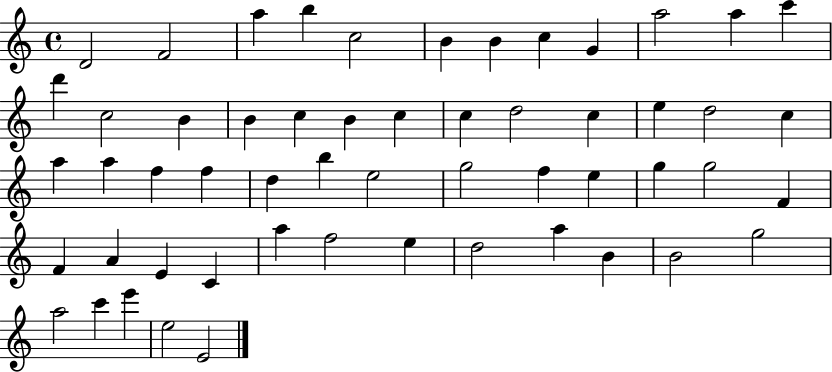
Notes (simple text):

D4/h F4/h A5/q B5/q C5/h B4/q B4/q C5/q G4/q A5/h A5/q C6/q D6/q C5/h B4/q B4/q C5/q B4/q C5/q C5/q D5/h C5/q E5/q D5/h C5/q A5/q A5/q F5/q F5/q D5/q B5/q E5/h G5/h F5/q E5/q G5/q G5/h F4/q F4/q A4/q E4/q C4/q A5/q F5/h E5/q D5/h A5/q B4/q B4/h G5/h A5/h C6/q E6/q E5/h E4/h